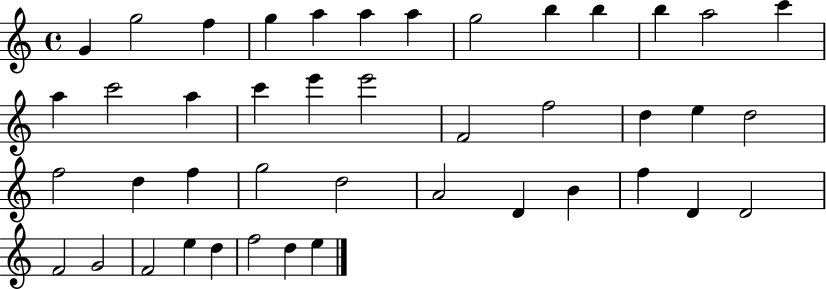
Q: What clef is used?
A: treble